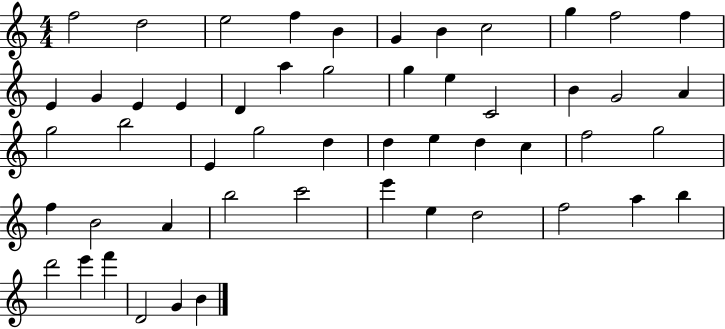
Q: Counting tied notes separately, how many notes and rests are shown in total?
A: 52